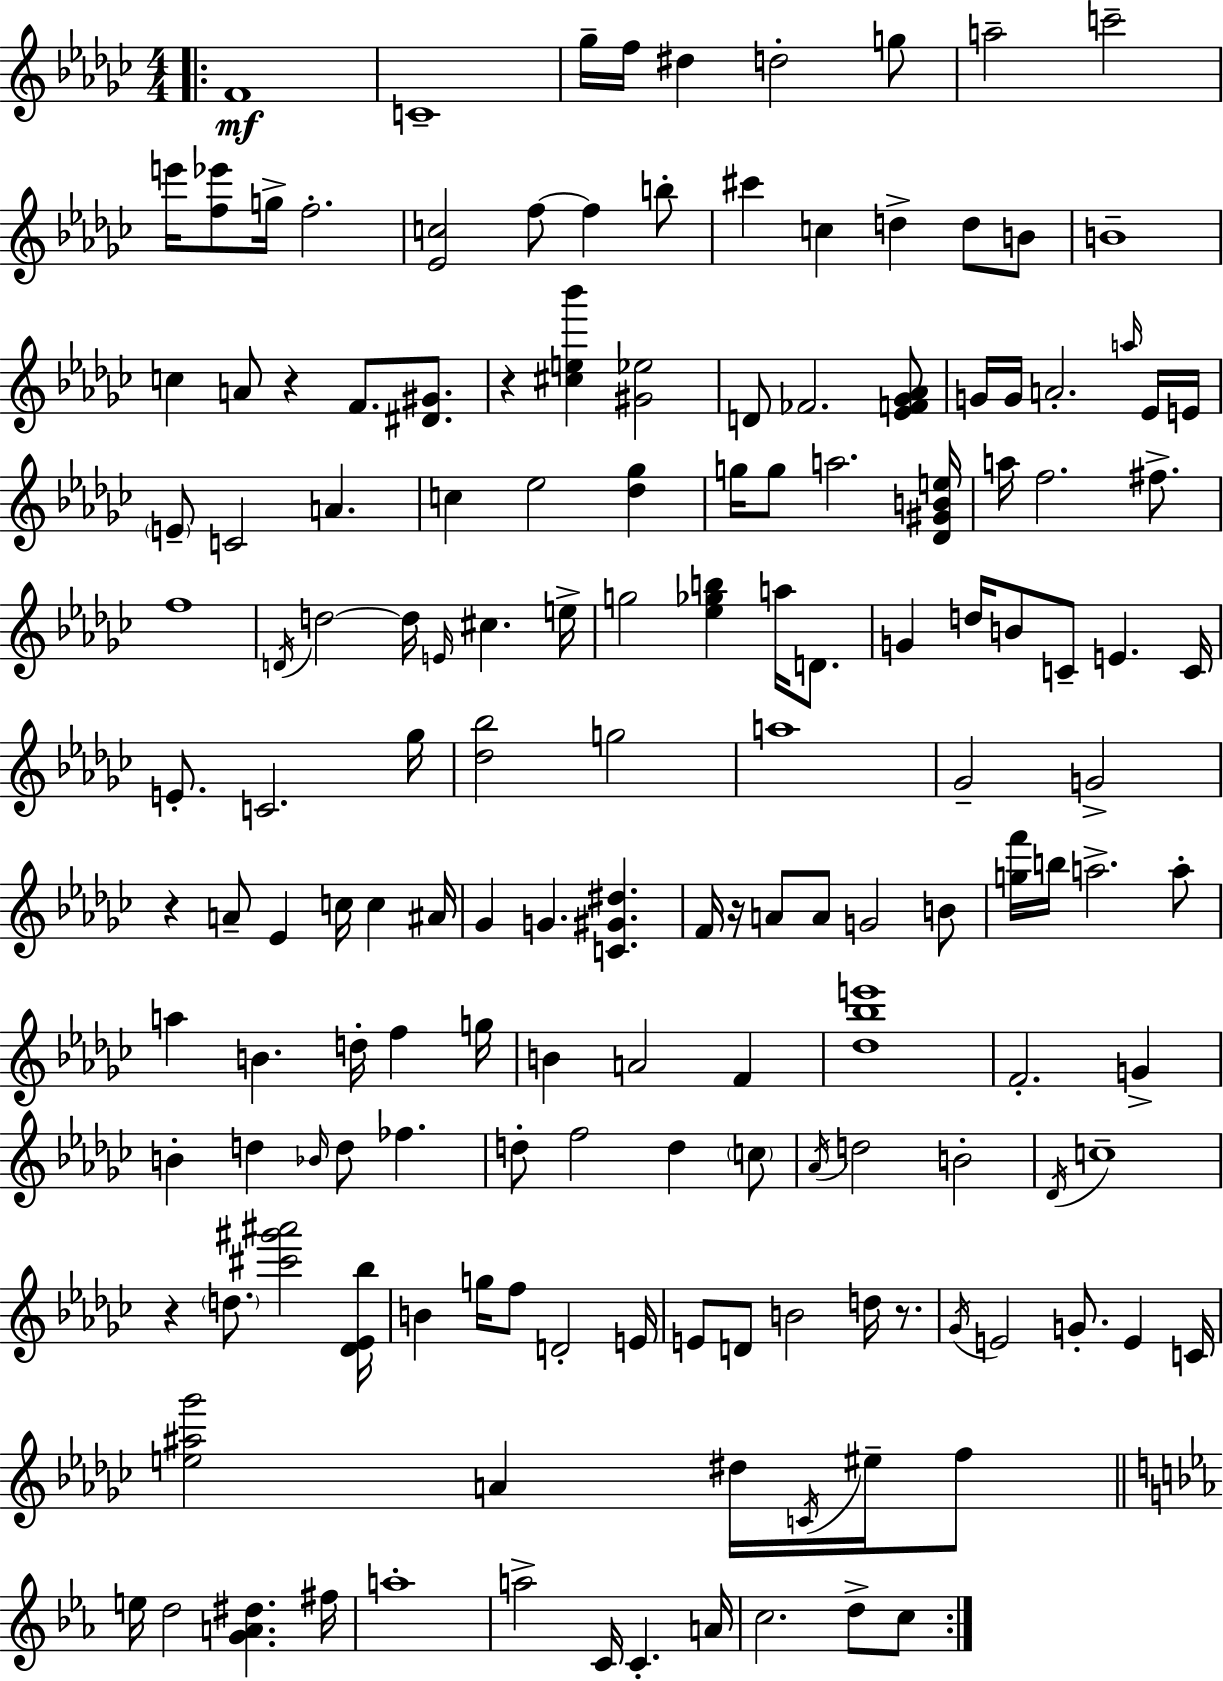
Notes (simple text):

F4/w C4/w Gb5/s F5/s D#5/q D5/h G5/e A5/h C6/h E6/s [F5,Eb6]/e G5/s F5/h. [Eb4,C5]/h F5/e F5/q B5/e C#6/q C5/q D5/q D5/e B4/e B4/w C5/q A4/e R/q F4/e. [D#4,G#4]/e. R/q [C#5,E5,Bb6]/q [G#4,Eb5]/h D4/e Fb4/h. [Eb4,F4,Gb4,Ab4]/e G4/s G4/s A4/h. {A5/s} Eb4/s E4/s E4/e C4/h A4/q. C5/q Eb5/h [Db5,Gb5]/q G5/s G5/e A5/h. [Db4,G#4,B4,E5]/s A5/s F5/h. F#5/e. F5/w {D4/s} D5/h D5/s {E4/s} C#5/q. E5/s G5/h [Eb5,Gb5,B5]/q A5/s D4/e. G4/q D5/s B4/e C4/e E4/q. C4/s E4/e. C4/h. Gb5/s [Db5,Bb5]/h G5/h A5/w Gb4/h G4/h R/q A4/e Eb4/q C5/s C5/q A#4/s Gb4/q G4/q. [C4,G#4,D#5]/q. F4/s R/s A4/e A4/e G4/h B4/e [G5,F6]/s B5/s A5/h. A5/e A5/q B4/q. D5/s F5/q G5/s B4/q A4/h F4/q [Db5,Bb5,E6]/w F4/h. G4/q B4/q D5/q {Bb4/s} D5/e Fb5/q. D5/e F5/h D5/q C5/e {Ab4/s} D5/h B4/h {Db4/s} C5/w R/q D5/e. [C#6,G#6,A#6]/h [Db4,Eb4,Bb5]/s B4/q G5/s F5/e D4/h E4/s E4/e D4/e B4/h D5/s R/e. {Gb4/s} E4/h G4/e. E4/q C4/s [E5,A#5,Gb6]/h A4/q D#5/s {C4/s} E#5/s F5/e E5/s D5/h [G4,A4,D#5]/q. F#5/s A5/w A5/h C4/s C4/q. A4/s C5/h. D5/e C5/e